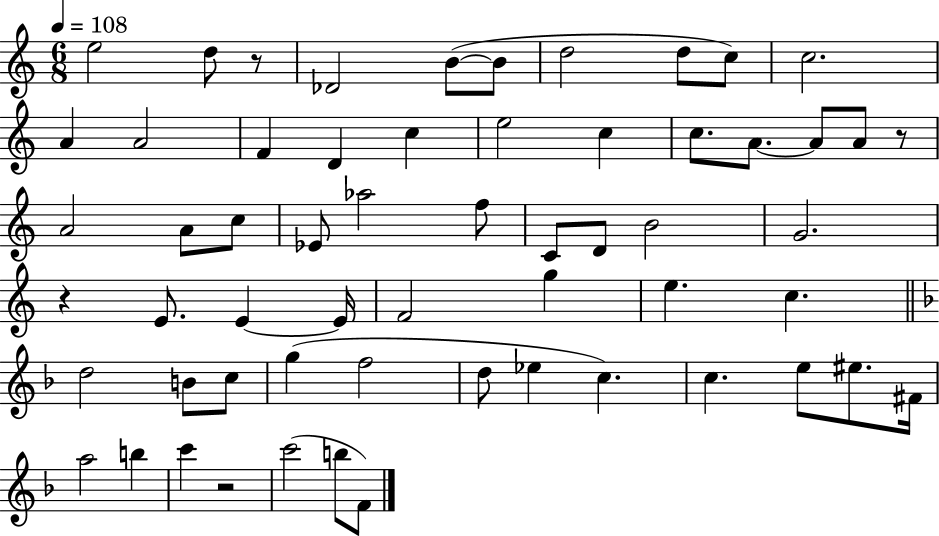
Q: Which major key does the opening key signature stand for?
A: C major